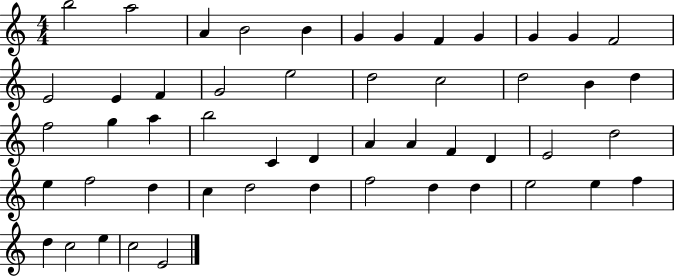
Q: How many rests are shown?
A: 0